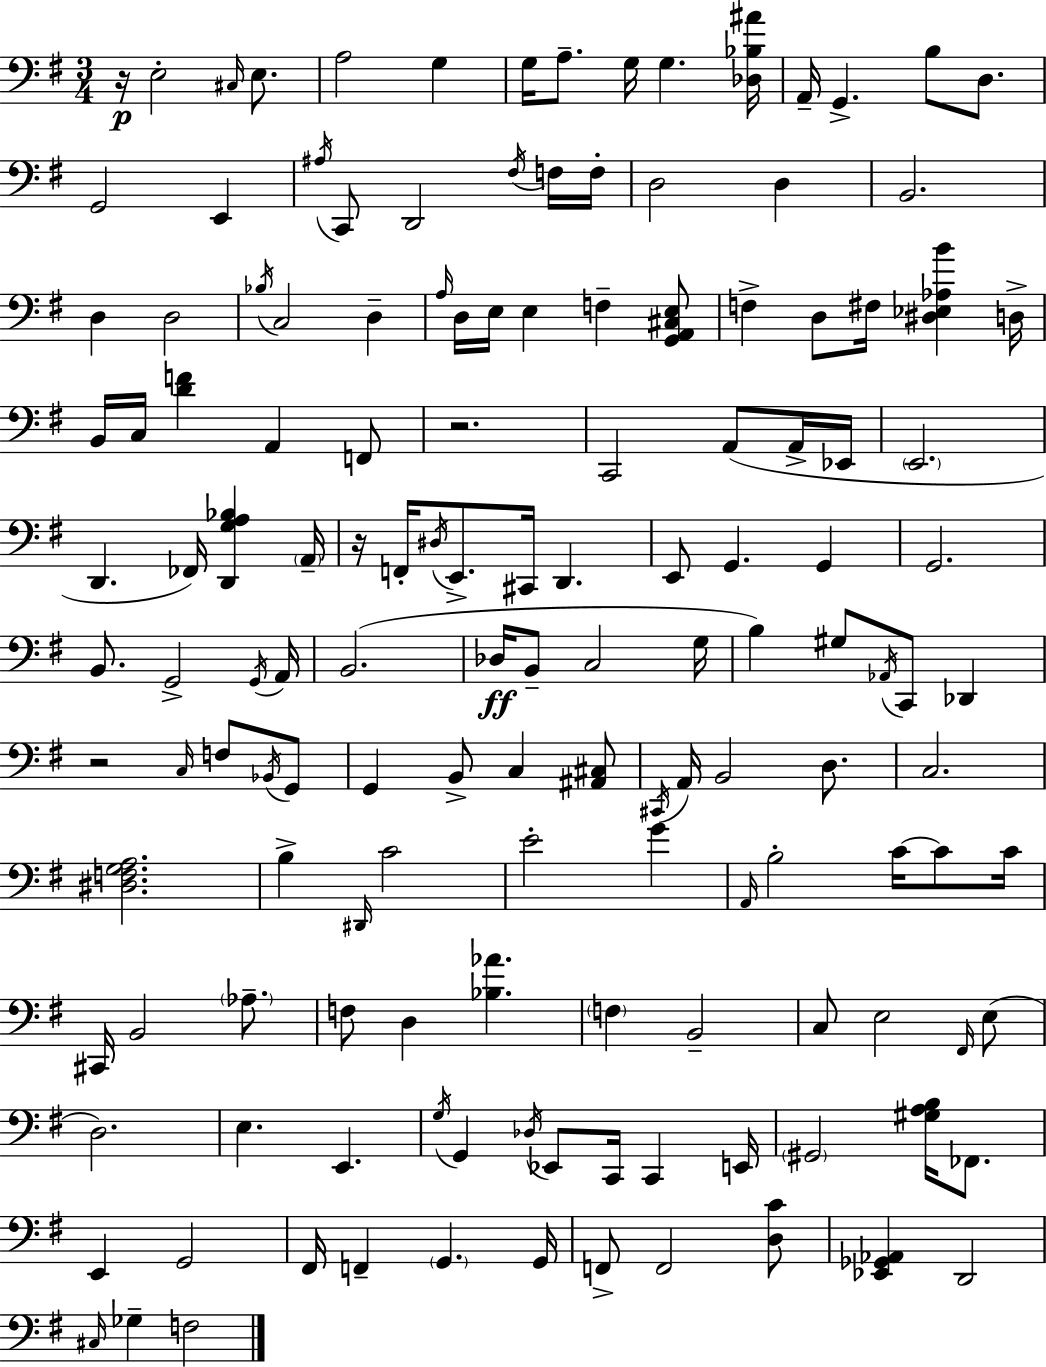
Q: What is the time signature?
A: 3/4